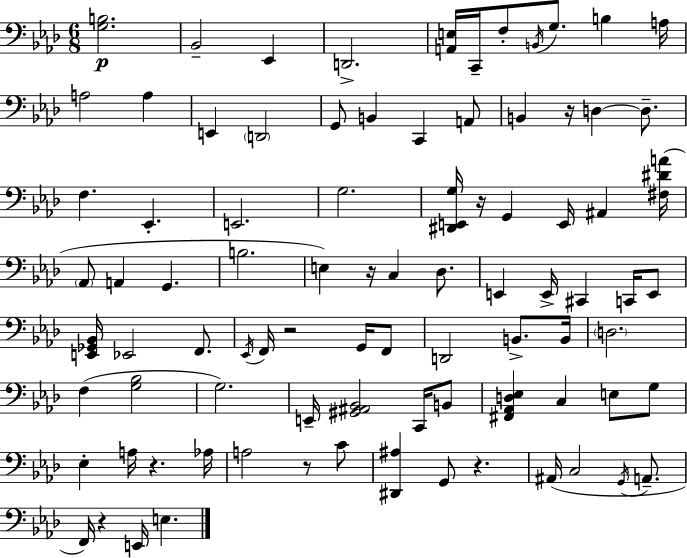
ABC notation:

X:1
T:
M:6/8
L:1/8
K:Fm clef=bass
!p![G,=B,]6 | !tenuto!B,,4 E,,2 | !accent!=D,,6 | [=A,,=E,]/2 !tenuto!C,,/2 .F, {/=B,,/2} G,3/2 =B,2 =A,/2 |
=A,4 =A,2 | =E,,2 =D,,4 | G,, =B,,2 C,,2 =A,, | =B,,2 z/2 =D,2- !tenuto!=D,3/2 |
F,3 .E,,3 | =E,,6 | G,6 | [^D,,=E,,G,]/2 z/2 G,,2 =E,,/2 ^A,,2 ([^F,^D=A]/2 |
A,, =A,,2 G,,3 | =B,6 | =E,2) z/2 C,2 D,3/2 | =E,,2 !accent!=E,,/2 ^C,,2 =C,,/2 =E,, |
[=E,,_G,,B,,]/2 _E,,4 F,,3/2 | {/E,,/2} F,,/2 z4 G,,/2 F,, | =D,,4 !accent!=B,,3/2 =B,,/2 | =D,6 |
(F,2 [G,B,]4 | G,6) | !tenuto!=E,,/2 [^G,,^A,,B,,]4 C,,/2 =B,, | [^F,,A,,=D,E,]2 C,2 =E, G, |
.E,2 =A,/2 z3 _A,/2 | =A,4 z C | [^D,,^A,]2 G,, z3 | (^A,,/2 C,4 {/G,,/2} !tenuto!=A,,3/2 |
F,,/2) z2 =E,,/2 =E,3 |]